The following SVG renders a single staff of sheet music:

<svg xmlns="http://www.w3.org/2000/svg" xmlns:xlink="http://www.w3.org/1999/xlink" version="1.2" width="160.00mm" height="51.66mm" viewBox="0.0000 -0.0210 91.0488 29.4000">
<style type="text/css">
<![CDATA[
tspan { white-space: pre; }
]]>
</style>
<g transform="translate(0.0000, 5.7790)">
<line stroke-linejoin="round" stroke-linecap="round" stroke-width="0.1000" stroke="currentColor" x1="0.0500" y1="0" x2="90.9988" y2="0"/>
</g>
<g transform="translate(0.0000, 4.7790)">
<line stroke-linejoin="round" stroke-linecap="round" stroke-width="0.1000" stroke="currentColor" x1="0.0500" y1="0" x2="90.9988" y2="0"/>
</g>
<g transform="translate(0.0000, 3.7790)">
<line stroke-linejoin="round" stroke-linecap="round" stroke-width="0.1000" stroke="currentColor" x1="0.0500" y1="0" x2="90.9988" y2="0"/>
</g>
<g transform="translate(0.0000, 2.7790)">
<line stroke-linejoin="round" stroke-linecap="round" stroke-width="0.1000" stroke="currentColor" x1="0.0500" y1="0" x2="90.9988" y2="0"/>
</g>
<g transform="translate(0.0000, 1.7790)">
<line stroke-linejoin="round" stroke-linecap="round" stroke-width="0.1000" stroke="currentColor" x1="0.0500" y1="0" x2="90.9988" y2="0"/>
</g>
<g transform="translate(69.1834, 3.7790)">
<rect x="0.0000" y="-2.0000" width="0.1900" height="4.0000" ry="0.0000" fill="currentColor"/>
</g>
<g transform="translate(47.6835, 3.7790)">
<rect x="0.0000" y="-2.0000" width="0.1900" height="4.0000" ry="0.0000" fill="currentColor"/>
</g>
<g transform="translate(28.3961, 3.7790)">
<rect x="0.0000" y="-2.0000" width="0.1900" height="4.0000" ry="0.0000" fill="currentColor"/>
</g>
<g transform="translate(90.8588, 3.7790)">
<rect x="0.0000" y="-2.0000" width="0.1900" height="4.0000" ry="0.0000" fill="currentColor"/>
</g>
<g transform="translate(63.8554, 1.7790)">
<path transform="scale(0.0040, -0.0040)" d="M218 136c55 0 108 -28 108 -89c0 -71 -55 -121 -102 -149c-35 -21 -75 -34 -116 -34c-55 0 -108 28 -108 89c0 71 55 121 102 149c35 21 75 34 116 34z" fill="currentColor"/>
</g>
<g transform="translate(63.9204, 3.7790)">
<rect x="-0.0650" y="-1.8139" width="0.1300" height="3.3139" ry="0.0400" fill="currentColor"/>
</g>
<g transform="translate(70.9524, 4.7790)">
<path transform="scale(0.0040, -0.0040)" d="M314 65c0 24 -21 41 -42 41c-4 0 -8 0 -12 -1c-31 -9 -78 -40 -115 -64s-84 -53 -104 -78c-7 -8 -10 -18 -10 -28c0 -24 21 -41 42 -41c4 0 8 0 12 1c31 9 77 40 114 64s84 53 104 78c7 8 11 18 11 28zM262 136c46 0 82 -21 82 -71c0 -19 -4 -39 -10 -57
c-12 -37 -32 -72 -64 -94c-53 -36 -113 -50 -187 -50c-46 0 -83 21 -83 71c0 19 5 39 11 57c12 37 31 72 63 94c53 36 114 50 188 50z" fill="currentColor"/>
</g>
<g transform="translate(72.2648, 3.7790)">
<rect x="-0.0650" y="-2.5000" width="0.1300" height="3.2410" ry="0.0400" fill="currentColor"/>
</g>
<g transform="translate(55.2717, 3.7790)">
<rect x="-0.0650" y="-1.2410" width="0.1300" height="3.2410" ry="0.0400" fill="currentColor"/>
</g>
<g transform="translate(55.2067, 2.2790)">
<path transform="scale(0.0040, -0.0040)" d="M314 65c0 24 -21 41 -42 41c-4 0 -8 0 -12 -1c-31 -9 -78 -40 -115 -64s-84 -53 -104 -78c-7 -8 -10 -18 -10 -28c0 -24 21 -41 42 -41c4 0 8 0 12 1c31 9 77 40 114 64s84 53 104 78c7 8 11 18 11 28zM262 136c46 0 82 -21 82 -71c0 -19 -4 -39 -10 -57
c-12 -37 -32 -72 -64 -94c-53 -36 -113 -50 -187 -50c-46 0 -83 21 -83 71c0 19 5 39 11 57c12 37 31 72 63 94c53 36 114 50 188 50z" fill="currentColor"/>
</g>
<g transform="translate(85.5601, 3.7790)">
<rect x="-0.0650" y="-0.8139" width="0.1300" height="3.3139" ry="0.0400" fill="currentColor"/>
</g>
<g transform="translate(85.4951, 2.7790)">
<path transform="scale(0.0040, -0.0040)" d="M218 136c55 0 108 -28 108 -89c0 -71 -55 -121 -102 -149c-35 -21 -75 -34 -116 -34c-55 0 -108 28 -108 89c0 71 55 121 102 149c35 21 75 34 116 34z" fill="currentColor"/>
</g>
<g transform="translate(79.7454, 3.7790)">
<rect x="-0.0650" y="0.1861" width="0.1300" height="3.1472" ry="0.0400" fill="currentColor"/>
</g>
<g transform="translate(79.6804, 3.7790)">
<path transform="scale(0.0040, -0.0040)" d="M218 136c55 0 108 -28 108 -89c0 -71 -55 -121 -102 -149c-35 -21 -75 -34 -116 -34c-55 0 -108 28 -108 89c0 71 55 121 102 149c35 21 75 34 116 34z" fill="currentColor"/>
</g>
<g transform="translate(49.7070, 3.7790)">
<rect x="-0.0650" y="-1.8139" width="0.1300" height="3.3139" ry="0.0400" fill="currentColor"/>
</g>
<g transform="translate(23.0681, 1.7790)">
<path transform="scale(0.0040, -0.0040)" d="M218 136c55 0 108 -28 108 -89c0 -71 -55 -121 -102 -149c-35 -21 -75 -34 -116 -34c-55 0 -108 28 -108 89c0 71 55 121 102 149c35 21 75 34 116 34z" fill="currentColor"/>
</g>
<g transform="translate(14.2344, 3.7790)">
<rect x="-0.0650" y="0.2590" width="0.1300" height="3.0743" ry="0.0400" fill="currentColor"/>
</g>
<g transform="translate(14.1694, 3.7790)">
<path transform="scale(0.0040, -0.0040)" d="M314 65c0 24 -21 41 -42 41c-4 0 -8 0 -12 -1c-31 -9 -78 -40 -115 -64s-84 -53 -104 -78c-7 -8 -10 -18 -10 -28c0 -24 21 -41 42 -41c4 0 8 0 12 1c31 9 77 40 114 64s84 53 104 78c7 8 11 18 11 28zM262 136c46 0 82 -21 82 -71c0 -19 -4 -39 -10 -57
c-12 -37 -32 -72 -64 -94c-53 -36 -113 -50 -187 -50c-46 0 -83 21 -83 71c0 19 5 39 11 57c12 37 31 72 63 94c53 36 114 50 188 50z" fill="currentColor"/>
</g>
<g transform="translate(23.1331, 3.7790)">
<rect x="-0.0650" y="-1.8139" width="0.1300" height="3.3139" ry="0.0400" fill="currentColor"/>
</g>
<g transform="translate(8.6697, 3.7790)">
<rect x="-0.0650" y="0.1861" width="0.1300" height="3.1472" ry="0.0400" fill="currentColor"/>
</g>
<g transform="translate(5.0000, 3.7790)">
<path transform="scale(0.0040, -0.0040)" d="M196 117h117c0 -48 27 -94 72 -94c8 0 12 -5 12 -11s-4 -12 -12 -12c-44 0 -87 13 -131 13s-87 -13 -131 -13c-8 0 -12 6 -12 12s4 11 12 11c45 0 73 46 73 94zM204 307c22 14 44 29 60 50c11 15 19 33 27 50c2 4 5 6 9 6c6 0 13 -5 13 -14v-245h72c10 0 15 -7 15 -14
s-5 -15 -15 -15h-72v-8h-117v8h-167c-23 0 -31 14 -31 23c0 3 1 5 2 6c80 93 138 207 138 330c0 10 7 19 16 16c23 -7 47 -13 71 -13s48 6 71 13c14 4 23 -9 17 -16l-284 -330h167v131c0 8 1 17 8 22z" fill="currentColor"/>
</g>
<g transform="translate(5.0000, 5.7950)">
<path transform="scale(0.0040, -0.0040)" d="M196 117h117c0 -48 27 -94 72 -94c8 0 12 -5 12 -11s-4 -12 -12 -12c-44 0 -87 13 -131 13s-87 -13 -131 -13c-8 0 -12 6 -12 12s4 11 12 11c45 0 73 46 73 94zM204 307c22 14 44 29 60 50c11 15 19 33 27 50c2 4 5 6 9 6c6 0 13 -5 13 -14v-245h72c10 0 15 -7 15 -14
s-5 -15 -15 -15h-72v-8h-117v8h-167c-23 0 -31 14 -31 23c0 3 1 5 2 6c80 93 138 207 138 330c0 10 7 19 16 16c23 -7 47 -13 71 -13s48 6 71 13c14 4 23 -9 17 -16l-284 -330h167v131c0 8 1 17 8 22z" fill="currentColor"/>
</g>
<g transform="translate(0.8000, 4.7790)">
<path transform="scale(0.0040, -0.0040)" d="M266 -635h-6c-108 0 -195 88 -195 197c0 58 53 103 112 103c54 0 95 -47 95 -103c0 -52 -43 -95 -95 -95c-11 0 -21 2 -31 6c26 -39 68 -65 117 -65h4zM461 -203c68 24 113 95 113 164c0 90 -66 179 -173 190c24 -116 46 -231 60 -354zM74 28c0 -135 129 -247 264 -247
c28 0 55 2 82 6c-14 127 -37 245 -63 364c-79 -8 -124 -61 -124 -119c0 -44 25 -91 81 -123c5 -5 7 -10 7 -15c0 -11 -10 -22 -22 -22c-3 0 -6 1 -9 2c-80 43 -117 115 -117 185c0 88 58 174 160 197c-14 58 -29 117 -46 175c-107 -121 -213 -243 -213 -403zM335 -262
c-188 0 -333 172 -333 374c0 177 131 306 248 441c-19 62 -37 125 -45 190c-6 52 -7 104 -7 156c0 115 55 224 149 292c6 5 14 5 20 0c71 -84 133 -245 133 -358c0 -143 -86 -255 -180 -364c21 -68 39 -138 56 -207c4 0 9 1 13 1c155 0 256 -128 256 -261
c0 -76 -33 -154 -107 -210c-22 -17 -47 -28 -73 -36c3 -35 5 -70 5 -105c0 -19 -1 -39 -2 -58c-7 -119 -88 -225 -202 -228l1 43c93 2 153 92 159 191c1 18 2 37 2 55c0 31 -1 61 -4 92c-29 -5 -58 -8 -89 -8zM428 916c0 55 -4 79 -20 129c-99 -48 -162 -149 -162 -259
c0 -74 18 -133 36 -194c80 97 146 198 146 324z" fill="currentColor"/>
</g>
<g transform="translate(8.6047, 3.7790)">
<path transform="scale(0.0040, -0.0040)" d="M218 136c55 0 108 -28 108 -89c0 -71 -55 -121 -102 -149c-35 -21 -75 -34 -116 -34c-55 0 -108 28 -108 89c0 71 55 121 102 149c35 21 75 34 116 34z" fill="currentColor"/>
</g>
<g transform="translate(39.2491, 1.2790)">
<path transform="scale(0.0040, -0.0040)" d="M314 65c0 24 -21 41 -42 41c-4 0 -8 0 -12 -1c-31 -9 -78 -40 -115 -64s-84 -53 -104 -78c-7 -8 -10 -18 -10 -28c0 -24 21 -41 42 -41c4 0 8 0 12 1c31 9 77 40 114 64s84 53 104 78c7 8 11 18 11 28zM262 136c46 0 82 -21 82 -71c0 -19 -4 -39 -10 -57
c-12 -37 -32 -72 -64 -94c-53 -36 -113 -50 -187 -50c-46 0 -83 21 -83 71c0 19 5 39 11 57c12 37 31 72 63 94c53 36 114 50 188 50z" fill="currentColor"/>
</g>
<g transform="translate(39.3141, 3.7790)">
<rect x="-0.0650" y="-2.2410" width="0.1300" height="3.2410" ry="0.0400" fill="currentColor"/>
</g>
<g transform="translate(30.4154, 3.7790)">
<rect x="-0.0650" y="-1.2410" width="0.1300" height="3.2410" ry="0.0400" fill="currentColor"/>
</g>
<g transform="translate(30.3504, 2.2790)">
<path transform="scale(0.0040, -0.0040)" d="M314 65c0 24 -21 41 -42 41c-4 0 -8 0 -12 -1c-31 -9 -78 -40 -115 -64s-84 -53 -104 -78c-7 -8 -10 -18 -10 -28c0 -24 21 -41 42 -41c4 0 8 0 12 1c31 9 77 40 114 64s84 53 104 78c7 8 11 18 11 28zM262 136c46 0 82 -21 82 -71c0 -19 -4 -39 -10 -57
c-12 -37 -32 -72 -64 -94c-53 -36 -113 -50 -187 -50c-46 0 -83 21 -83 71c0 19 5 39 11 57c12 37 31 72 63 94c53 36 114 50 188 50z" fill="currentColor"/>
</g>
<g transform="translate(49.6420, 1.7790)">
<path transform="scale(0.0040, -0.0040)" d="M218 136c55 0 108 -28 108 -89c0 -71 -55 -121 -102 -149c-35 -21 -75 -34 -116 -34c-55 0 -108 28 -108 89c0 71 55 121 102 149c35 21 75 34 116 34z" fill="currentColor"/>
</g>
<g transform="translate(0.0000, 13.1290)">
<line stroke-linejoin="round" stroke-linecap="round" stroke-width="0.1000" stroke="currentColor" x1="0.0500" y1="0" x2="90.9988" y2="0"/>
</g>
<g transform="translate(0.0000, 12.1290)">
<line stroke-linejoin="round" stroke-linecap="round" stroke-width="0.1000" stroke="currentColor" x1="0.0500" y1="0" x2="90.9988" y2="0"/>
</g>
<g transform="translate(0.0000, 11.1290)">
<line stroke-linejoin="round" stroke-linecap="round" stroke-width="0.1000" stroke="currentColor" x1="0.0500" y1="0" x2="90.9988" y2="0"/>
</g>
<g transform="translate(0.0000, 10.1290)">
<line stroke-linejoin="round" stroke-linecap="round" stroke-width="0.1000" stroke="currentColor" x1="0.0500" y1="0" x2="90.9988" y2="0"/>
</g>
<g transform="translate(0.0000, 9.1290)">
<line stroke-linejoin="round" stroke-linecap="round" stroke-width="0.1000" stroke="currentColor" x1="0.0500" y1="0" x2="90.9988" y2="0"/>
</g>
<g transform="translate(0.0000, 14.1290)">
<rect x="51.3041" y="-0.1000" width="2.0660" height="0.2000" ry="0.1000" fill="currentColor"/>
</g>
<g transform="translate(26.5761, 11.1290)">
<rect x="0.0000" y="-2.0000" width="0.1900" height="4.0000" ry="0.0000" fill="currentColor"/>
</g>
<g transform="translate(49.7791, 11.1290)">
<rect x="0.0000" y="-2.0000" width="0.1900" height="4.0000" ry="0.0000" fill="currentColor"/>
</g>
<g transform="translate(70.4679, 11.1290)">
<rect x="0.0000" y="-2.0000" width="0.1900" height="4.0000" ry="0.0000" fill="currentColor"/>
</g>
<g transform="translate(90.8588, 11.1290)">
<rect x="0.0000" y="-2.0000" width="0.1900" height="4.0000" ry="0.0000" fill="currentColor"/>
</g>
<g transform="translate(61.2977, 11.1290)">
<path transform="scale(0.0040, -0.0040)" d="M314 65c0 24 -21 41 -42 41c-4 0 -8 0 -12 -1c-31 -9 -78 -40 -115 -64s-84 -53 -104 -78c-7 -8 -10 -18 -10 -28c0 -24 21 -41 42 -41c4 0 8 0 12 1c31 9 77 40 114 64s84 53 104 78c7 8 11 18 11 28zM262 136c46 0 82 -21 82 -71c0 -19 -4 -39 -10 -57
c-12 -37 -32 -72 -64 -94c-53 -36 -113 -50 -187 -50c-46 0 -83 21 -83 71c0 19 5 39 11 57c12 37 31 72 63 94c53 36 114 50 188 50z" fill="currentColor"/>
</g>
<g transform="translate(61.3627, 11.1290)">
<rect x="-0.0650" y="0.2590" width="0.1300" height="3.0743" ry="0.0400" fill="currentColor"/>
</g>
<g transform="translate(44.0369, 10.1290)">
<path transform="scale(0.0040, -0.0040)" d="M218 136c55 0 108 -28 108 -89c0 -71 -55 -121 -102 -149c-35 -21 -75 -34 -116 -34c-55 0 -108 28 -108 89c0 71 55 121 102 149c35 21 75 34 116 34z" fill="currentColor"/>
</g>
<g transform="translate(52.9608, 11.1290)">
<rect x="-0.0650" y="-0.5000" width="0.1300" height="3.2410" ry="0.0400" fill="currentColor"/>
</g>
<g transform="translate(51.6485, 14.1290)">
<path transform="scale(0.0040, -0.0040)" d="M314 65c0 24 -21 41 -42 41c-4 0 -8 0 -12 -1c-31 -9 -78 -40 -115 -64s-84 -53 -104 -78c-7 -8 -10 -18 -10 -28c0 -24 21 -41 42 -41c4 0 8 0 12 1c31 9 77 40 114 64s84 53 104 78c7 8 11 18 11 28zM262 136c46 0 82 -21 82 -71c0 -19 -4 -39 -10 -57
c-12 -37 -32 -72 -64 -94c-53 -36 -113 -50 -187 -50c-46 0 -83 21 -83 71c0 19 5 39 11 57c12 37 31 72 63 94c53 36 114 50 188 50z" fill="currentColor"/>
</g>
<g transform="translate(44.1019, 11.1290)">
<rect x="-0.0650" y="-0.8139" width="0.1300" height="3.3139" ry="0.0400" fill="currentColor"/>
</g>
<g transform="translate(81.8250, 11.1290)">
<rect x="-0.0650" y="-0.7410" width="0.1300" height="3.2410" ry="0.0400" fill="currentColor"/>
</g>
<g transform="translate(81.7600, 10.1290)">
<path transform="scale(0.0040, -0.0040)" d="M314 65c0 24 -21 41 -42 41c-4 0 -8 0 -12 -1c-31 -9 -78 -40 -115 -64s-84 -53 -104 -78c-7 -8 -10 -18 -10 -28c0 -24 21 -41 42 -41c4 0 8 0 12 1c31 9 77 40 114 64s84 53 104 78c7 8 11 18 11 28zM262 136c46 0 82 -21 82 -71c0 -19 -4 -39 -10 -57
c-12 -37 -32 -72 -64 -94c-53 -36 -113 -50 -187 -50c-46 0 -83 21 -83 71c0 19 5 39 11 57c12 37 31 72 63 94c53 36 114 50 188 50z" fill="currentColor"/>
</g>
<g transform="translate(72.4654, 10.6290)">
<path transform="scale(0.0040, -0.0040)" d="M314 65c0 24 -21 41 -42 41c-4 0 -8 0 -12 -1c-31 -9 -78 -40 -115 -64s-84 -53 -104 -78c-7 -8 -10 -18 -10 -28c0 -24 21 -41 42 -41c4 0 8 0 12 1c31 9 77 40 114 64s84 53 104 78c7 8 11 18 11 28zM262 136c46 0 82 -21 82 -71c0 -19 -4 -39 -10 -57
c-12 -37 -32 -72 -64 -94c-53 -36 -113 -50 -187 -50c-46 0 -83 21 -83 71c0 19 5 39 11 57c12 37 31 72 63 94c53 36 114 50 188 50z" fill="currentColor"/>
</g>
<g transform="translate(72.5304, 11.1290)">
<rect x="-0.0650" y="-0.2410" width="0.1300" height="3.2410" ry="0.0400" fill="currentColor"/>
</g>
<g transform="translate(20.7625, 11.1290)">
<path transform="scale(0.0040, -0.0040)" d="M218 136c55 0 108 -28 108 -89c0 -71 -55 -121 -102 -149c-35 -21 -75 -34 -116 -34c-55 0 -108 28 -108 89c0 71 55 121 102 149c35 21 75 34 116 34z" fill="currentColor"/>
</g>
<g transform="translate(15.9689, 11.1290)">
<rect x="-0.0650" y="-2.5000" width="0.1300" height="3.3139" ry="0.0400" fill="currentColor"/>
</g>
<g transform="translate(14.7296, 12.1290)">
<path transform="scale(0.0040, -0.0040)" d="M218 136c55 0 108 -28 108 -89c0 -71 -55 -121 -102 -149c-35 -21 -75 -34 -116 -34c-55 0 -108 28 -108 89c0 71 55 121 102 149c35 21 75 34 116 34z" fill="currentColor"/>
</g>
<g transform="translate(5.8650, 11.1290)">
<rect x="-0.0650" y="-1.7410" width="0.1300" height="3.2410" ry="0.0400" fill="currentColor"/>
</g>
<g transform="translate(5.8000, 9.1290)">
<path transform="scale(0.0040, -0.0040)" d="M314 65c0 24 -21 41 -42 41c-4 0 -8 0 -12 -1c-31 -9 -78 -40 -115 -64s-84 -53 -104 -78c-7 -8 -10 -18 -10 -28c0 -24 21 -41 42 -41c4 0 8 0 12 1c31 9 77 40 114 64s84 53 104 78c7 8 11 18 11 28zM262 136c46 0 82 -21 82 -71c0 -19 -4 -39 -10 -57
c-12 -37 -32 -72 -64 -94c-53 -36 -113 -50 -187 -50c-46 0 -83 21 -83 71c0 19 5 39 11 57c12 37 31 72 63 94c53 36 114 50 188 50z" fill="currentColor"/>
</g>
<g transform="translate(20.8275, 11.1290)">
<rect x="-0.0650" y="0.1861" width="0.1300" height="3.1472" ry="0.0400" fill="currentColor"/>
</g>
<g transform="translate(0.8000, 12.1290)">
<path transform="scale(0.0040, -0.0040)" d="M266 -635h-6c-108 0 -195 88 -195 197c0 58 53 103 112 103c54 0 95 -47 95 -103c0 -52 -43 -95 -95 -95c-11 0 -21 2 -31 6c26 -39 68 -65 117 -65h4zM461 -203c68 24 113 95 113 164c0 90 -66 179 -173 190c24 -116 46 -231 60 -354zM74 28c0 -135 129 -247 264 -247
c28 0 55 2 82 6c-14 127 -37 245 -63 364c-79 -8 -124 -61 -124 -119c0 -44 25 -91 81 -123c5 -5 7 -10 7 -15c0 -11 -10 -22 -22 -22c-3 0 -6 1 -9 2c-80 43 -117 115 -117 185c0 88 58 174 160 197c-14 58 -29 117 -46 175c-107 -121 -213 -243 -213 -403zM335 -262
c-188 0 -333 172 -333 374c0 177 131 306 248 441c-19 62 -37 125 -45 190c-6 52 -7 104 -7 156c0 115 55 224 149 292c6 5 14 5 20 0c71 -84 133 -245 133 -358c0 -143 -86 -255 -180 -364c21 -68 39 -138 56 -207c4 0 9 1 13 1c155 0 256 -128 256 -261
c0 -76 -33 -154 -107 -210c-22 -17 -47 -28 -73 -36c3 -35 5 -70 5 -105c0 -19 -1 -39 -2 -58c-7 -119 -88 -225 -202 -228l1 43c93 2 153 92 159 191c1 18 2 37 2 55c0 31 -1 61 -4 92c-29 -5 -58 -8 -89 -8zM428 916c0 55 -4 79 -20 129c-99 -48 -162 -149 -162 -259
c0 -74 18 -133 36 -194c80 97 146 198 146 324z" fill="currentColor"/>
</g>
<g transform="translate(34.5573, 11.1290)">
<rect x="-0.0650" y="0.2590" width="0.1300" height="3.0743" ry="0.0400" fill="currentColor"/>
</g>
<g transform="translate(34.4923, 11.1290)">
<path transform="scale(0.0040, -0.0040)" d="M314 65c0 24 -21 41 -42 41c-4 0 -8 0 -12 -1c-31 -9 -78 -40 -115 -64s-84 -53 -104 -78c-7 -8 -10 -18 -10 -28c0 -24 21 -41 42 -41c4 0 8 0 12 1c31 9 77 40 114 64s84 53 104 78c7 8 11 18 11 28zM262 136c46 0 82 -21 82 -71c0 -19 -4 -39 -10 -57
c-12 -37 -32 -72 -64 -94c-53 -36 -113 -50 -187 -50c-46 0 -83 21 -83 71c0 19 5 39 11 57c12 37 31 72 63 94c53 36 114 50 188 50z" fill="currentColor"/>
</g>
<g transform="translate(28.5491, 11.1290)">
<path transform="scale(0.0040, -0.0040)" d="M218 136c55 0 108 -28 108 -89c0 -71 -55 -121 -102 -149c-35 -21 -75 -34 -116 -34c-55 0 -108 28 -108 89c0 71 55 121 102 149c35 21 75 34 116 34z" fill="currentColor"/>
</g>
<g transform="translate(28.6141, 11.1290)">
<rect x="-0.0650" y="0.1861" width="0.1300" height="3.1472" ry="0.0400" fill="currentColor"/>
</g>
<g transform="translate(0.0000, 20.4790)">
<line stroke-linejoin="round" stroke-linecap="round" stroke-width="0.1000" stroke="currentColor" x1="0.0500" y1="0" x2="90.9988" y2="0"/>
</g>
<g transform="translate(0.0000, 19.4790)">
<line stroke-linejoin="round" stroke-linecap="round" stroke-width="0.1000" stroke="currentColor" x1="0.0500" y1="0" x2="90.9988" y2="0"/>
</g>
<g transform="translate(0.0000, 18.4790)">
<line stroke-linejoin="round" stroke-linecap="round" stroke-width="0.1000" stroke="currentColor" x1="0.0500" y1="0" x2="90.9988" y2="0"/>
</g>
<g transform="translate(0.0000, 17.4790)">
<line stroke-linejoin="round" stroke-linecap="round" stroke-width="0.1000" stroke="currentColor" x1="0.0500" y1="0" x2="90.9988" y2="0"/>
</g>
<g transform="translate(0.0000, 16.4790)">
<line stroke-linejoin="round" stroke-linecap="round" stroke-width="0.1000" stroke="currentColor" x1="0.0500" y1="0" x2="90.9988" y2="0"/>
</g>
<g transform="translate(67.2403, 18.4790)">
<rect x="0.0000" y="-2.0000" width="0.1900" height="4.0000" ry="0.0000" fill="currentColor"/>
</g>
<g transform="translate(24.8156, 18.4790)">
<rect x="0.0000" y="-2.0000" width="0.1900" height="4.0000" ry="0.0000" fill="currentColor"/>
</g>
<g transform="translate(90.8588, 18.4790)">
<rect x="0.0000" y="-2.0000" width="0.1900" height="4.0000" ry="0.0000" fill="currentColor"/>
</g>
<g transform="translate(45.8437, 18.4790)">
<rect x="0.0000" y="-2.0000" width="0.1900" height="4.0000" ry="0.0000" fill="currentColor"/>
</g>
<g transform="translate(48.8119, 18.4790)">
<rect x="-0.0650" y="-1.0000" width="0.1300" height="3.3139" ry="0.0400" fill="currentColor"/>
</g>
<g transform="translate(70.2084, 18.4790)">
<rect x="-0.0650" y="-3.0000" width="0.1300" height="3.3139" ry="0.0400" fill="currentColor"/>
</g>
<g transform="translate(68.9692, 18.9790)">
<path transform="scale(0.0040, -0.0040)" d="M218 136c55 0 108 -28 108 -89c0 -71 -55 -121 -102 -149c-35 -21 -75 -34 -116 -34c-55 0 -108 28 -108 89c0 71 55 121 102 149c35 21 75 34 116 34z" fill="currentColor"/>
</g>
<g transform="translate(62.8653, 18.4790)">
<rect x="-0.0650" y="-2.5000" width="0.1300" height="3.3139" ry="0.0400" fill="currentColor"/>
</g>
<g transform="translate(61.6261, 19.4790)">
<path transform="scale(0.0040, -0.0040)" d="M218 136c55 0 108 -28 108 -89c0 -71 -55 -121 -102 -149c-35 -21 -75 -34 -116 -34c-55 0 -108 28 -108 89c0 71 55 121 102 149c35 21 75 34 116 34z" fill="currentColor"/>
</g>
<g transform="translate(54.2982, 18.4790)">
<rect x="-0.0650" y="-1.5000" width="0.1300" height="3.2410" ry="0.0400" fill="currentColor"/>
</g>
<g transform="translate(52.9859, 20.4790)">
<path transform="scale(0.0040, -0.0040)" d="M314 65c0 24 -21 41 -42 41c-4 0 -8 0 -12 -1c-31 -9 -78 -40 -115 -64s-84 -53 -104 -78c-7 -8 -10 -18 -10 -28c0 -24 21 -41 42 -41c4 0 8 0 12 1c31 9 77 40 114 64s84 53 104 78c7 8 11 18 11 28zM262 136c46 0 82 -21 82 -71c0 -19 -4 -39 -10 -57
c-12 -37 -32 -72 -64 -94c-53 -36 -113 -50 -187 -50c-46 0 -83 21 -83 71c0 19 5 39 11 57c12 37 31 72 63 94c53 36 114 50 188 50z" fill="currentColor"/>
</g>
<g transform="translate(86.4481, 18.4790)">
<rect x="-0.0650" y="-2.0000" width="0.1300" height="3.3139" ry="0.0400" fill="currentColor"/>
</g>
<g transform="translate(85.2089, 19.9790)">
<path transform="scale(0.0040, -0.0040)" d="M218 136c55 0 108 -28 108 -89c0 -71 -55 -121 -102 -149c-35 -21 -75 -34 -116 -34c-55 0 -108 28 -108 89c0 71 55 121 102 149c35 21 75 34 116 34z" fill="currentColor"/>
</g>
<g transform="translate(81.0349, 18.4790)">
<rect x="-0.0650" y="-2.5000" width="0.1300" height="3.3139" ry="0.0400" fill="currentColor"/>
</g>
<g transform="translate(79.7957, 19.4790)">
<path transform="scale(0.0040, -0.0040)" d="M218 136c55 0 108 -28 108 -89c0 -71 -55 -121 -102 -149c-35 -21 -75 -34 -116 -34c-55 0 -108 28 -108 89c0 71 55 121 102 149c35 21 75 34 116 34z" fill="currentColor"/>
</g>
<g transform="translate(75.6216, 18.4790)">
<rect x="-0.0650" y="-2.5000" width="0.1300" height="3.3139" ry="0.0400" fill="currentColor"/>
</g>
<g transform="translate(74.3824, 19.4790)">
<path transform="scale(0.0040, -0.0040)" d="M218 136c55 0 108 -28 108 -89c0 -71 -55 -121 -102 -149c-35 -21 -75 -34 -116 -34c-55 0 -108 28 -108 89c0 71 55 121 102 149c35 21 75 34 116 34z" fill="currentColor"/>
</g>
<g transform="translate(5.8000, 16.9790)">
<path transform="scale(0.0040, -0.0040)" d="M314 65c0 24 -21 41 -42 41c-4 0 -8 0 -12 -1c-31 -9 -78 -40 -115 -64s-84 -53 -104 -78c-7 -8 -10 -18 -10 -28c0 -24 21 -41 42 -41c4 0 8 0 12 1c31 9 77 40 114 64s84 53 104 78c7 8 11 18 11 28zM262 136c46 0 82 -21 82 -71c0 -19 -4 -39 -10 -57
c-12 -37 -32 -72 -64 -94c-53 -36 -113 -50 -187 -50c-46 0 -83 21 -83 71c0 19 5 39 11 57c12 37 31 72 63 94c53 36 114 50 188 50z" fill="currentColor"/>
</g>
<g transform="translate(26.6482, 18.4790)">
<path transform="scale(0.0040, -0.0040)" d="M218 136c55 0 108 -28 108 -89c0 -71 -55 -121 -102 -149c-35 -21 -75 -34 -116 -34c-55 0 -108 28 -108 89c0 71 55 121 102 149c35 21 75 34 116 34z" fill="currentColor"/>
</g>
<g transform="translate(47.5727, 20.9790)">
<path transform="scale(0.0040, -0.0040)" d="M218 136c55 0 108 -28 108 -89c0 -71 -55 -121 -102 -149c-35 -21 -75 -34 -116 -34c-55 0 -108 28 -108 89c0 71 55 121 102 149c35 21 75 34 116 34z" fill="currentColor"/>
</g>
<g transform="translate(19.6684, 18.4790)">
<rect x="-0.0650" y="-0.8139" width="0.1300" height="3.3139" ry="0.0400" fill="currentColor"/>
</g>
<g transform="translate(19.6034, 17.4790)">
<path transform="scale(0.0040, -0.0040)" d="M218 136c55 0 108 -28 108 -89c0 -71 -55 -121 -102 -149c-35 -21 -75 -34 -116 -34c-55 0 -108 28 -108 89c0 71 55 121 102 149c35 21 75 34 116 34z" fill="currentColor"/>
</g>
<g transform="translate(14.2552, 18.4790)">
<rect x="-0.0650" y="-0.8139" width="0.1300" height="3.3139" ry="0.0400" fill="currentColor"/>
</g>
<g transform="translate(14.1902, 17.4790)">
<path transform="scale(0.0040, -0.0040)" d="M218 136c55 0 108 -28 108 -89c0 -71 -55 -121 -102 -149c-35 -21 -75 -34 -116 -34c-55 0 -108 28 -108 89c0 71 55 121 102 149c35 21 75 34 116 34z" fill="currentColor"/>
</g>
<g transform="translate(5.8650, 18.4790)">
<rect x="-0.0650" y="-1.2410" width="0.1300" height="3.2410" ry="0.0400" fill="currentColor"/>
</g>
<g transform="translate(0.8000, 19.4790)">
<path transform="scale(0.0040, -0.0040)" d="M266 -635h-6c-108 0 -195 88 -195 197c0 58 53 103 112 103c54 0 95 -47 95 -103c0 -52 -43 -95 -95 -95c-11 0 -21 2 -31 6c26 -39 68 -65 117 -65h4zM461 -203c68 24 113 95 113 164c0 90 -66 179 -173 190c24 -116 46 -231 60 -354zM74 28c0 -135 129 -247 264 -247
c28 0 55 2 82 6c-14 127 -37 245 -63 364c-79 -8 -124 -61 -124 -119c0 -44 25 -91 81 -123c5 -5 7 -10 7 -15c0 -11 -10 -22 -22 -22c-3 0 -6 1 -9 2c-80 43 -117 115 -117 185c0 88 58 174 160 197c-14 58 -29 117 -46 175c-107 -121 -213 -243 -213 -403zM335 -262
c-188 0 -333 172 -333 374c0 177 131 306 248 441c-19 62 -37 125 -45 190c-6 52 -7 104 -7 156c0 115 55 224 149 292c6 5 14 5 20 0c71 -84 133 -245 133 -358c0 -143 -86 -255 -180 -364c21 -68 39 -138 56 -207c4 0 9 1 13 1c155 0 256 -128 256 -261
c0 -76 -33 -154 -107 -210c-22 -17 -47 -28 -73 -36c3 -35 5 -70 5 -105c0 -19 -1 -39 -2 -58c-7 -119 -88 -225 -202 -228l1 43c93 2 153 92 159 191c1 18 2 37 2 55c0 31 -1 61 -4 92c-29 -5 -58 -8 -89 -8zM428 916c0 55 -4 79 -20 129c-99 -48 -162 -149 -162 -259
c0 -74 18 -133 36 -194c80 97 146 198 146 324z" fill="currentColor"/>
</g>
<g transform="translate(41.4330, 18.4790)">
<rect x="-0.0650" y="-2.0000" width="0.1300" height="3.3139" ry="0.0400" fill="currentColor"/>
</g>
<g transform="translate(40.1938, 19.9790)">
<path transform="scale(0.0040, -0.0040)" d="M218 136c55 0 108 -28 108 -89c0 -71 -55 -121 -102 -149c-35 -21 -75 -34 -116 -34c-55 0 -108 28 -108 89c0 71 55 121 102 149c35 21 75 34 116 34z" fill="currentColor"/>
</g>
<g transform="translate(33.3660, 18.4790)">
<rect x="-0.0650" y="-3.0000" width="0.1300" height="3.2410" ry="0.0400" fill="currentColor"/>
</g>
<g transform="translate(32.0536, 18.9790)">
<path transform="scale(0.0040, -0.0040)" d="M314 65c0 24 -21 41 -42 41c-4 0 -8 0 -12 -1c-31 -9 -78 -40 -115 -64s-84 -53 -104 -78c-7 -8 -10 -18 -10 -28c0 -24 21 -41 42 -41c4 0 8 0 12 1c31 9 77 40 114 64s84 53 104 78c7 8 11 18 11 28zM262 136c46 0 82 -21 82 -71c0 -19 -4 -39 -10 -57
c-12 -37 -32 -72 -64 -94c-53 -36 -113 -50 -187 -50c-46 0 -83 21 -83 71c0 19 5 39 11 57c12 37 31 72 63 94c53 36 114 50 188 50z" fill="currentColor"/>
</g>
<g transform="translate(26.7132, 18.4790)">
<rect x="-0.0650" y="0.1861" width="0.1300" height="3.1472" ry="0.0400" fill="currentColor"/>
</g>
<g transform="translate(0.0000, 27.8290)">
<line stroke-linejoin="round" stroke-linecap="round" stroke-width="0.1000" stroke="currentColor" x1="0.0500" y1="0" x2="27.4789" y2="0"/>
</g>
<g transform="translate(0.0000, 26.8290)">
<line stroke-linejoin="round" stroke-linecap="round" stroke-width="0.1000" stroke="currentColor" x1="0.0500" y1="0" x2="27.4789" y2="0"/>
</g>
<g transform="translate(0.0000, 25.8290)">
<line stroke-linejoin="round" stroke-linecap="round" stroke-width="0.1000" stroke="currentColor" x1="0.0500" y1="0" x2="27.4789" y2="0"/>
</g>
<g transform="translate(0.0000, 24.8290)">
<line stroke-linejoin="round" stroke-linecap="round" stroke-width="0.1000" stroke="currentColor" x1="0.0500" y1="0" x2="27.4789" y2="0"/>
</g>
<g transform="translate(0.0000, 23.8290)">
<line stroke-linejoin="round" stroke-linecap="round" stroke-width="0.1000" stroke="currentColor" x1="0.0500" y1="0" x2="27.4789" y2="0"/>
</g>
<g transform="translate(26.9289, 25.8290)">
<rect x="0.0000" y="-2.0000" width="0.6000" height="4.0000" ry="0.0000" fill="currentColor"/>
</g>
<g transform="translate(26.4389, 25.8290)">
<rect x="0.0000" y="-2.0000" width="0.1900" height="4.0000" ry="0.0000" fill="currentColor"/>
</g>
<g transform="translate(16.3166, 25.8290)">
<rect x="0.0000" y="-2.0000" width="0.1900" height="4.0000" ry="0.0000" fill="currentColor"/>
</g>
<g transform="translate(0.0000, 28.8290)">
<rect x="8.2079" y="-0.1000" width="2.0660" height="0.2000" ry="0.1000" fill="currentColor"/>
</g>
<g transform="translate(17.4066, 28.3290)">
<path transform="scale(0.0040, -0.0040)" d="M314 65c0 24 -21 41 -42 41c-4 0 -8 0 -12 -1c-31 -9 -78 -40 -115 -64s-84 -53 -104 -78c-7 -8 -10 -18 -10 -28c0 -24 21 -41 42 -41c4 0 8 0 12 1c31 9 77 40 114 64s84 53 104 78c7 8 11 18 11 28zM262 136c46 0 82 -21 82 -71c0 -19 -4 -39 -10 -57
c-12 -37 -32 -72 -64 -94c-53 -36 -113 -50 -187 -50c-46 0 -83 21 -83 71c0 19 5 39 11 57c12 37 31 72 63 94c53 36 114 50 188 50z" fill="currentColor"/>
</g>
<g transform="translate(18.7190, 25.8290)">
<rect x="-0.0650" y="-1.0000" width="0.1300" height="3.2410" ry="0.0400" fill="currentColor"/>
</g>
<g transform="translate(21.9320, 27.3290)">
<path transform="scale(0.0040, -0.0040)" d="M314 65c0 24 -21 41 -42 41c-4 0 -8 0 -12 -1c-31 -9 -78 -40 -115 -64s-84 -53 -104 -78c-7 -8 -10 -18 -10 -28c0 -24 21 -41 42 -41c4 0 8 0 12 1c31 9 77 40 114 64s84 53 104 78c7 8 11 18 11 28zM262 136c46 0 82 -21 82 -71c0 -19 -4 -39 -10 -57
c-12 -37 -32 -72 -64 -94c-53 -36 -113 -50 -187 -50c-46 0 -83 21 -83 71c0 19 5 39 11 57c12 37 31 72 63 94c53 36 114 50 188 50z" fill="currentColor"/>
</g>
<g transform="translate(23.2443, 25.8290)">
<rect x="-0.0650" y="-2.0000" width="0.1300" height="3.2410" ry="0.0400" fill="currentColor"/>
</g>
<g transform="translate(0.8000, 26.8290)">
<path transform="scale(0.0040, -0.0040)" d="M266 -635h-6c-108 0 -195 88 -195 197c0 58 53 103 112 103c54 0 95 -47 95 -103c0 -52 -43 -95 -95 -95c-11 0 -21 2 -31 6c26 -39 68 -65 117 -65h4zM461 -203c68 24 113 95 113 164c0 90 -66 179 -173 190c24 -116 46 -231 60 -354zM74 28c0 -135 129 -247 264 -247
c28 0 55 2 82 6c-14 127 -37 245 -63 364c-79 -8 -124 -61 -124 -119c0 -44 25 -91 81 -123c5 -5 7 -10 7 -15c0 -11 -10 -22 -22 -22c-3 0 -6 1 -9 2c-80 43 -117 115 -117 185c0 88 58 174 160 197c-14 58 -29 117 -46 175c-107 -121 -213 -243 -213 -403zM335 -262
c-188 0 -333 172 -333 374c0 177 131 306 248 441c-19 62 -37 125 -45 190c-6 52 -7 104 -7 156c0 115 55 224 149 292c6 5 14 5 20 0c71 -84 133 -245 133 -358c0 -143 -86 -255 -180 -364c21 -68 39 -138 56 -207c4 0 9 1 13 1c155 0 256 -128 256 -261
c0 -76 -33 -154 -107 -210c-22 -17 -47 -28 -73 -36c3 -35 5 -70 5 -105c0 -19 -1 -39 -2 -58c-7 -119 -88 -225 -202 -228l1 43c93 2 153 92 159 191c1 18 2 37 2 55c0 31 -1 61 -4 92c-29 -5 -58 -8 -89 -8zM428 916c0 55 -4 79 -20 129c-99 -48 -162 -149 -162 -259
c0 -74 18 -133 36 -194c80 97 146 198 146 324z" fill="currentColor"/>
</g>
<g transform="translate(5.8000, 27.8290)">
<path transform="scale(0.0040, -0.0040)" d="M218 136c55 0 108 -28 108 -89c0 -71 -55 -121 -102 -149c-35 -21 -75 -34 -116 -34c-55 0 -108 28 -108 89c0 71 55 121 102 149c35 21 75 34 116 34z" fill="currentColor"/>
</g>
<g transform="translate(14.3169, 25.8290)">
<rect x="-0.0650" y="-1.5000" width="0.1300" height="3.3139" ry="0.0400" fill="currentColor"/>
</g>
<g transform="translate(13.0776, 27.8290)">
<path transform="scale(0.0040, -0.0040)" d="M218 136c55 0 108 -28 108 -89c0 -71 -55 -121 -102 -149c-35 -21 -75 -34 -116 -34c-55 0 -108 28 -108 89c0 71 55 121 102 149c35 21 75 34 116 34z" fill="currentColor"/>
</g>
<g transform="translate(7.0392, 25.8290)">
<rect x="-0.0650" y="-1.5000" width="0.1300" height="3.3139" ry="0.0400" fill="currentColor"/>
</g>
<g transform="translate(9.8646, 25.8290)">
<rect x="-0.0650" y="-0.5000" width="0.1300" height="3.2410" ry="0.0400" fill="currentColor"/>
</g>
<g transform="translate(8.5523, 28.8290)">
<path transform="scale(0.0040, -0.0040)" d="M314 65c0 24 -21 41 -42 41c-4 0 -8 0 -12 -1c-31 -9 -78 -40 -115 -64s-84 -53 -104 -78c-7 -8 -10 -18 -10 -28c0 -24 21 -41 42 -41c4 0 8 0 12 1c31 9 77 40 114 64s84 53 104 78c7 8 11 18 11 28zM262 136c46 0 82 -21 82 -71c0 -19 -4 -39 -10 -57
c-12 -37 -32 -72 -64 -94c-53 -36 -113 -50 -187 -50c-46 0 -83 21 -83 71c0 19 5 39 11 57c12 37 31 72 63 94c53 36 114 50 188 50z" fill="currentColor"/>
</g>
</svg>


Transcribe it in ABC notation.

X:1
T:
M:4/4
L:1/8
K:C
B2 B4 f2 | e4 g4 | f2 e4 f2 | G4 B2 d2 |
f4 G2 B2 | B2 B4 d2 | C4 B4 | c4 d4 |
e4 d2 d2 | B2 A4 F2 | D2 E4 G2 | A2 G2 G2 F2 |
E2 C4 E2 | D4 F4 |]